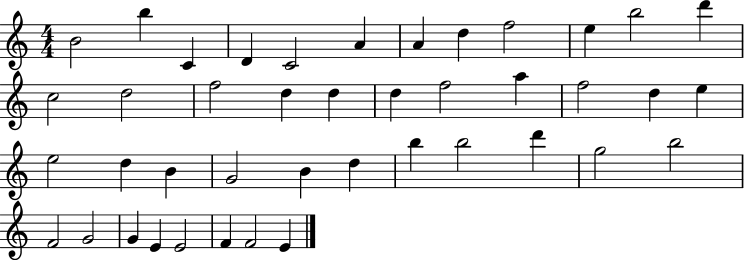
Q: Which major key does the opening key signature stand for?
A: C major